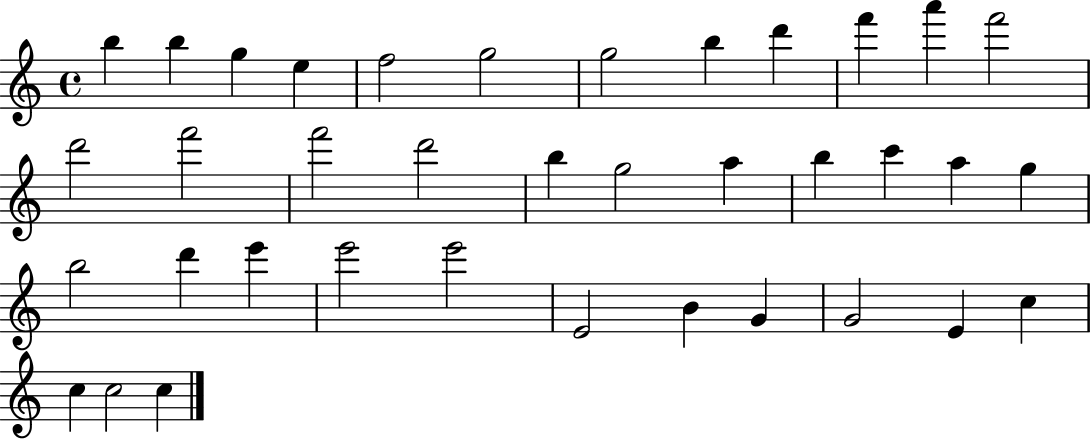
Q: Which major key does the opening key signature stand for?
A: C major